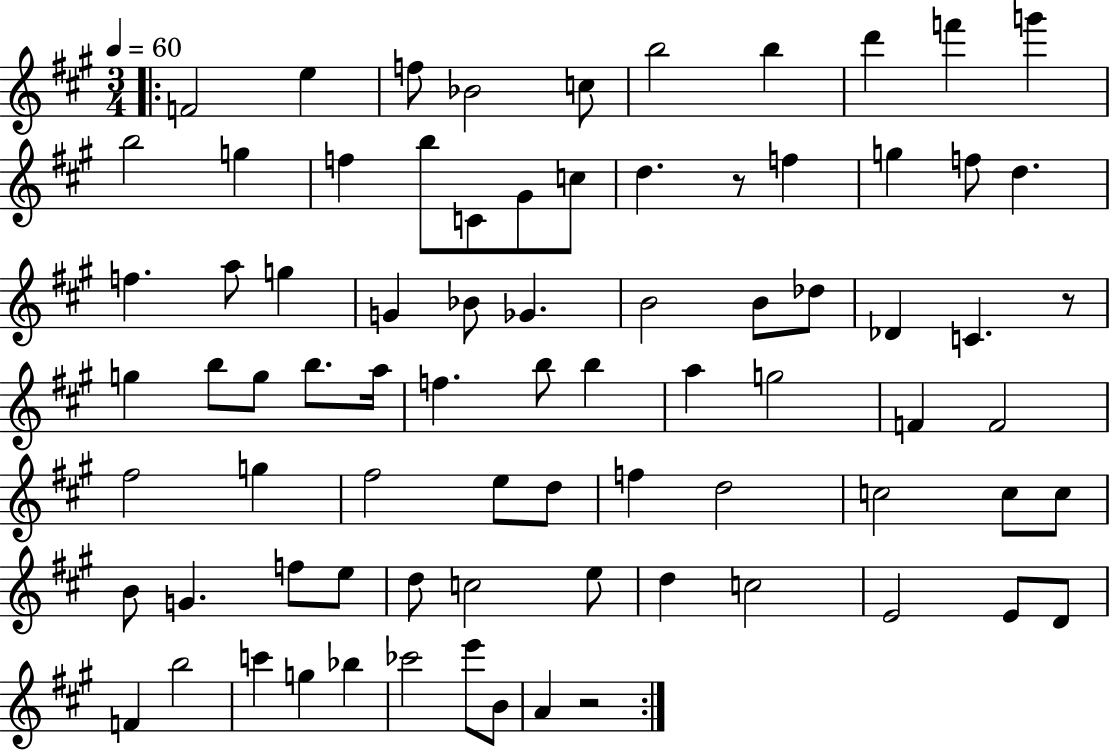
F4/h E5/q F5/e Bb4/h C5/e B5/h B5/q D6/q F6/q G6/q B5/h G5/q F5/q B5/e C4/e G#4/e C5/e D5/q. R/e F5/q G5/q F5/e D5/q. F5/q. A5/e G5/q G4/q Bb4/e Gb4/q. B4/h B4/e Db5/e Db4/q C4/q. R/e G5/q B5/e G5/e B5/e. A5/s F5/q. B5/e B5/q A5/q G5/h F4/q F4/h F#5/h G5/q F#5/h E5/e D5/e F5/q D5/h C5/h C5/e C5/e B4/e G4/q. F5/e E5/e D5/e C5/h E5/e D5/q C5/h E4/h E4/e D4/e F4/q B5/h C6/q G5/q Bb5/q Cb6/h E6/e B4/e A4/q R/h